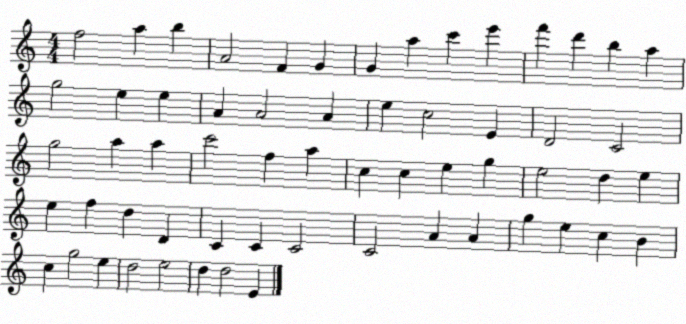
X:1
T:
M:4/4
L:1/8
K:C
f4 a2 b2 | A4 F2 G2 | G2 a2 c'2 e'2 | f'2 d'2 b2 a2 |
g4 e2 e2 | A2 A4 A2 | e2 c4 E2 | D4 C4 |
g4 a2 a2 | c'4 f2 a2 | c2 c2 e2 g2 | e4 d2 e2 |
e2 f2 d2 D2 | C2 C2 C4 | C4 A2 A2 | g2 e2 c2 B2 |
c2 g4 e2 | d4 e4 | d2 d4 E2 |]